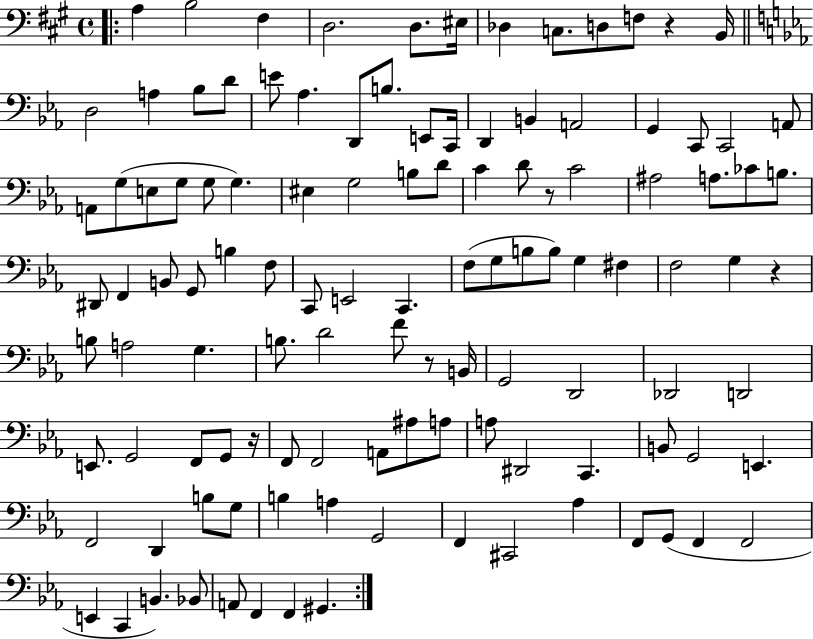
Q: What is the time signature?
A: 4/4